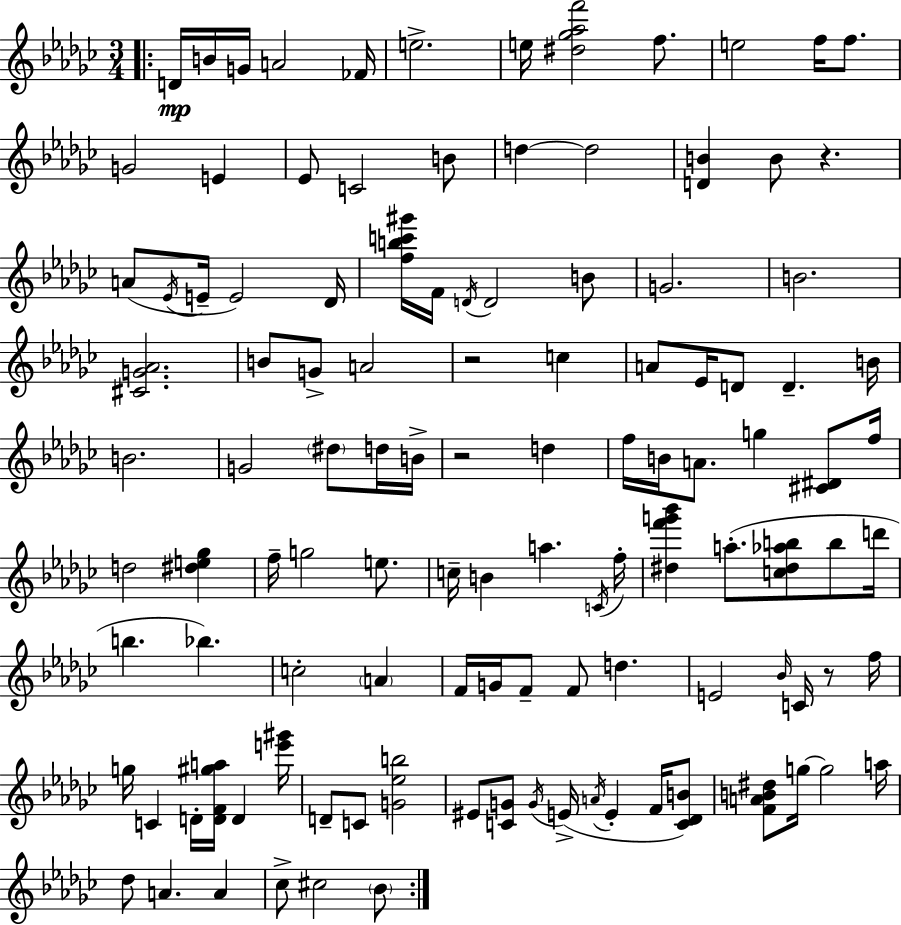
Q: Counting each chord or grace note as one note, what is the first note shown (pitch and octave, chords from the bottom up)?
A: D4